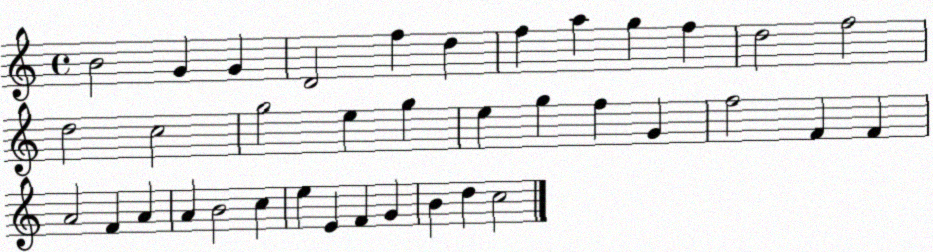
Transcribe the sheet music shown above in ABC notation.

X:1
T:
M:C
L:1/8
K:C
B4 G2 G2 | D4 f2 d2 | f2 a2 g2 f2 | d4 f4 |
d4 c4 | g4 e2 g2 | e2 g2 f2 G2 | f4 F2 F2 |
A4 F2 A2 | A2 B4 c2 | e2 E2 F2 G2 | B2 d2 c4 |]